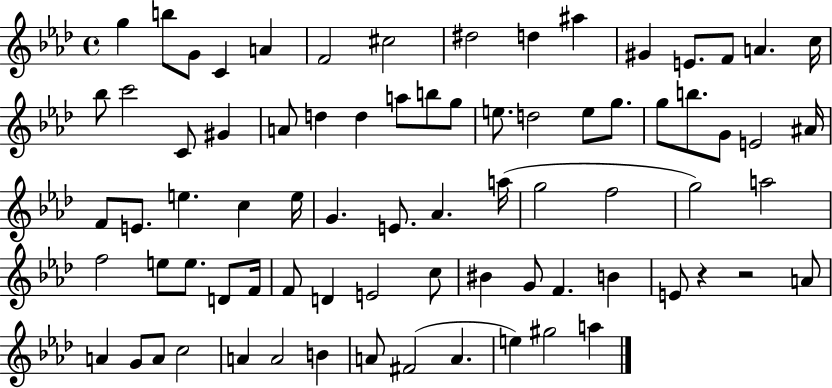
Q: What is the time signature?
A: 4/4